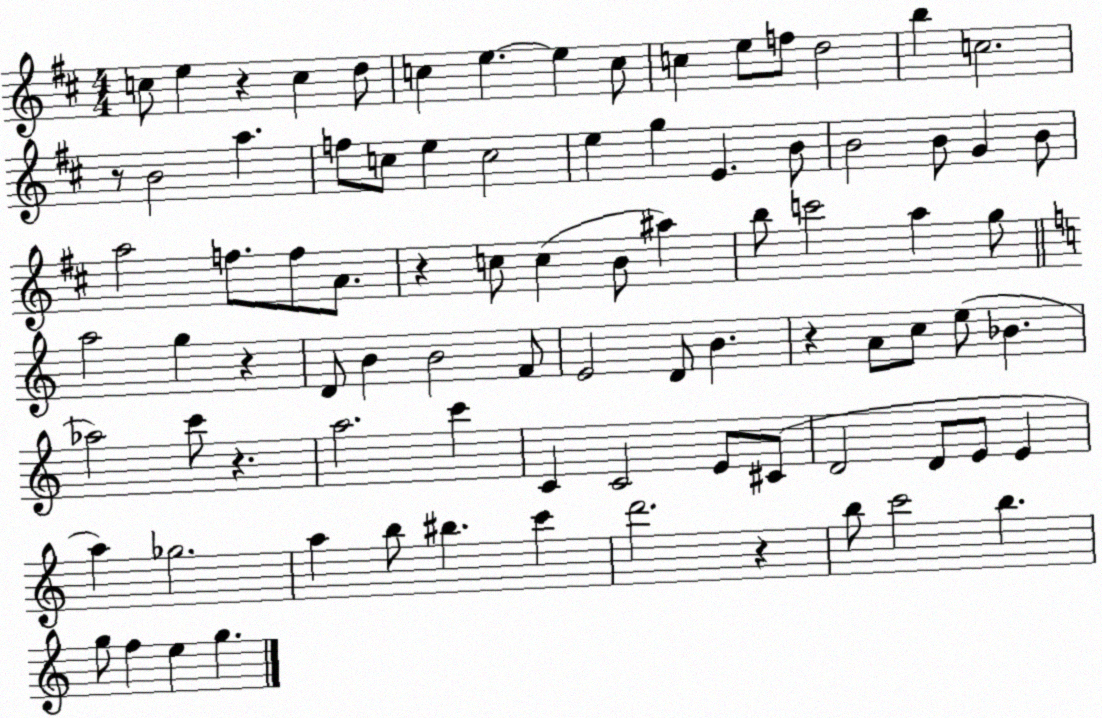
X:1
T:
M:4/4
L:1/8
K:D
=c e2 z2 =c2 d | =c2 e3- e2 =c | =c2 e =f d4 | b2 =c6 |
z B4 a3 | =f =c e2 =c4 | e2 g2 E3 B | B4 B G2 B |
a4 =f3/2 =f A3/2 | z2 =c (=c2 B ^a2) | b =c'4 a2 g ||
K:C
a4 g2 z2 | D B2 B4 F | E4 D B3 | z2 A c (e _B3 |
_a4) c' z3 | a6 c'2 | C2 C4 E (^C | D4 D E E2 |
a2) _g6 | a2 b ^b3 c'2 | d'6 z2 | b c'4 b3 |
g f2 e2 g3 |]